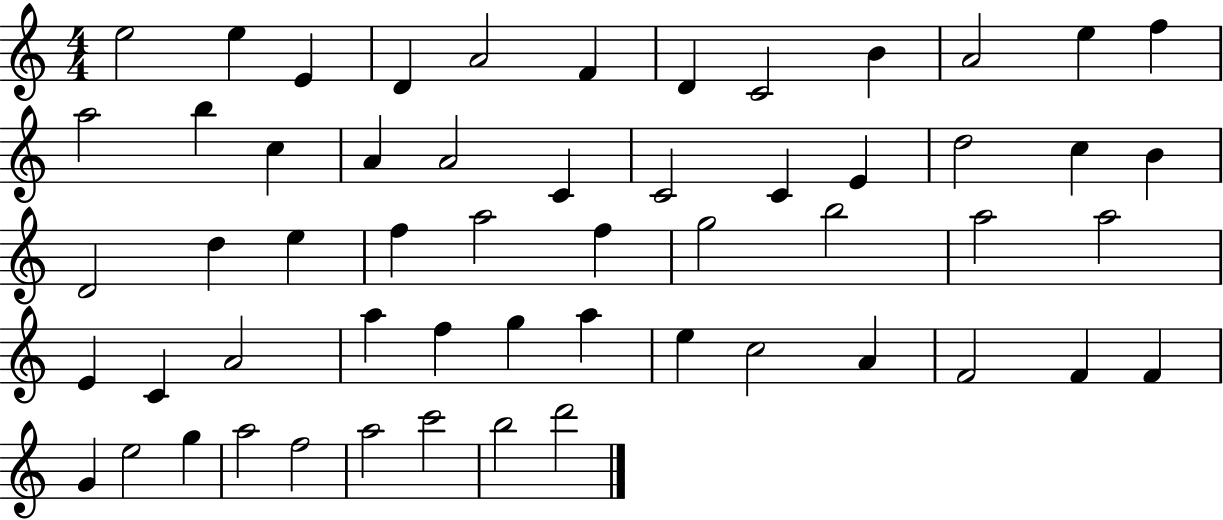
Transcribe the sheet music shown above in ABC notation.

X:1
T:
M:4/4
L:1/8
K:C
e4 e2 E2 | D2 A4 F2 | D2 C4 B2 | A4 e2 f2 |
a4 b2 c2 | A2 A4 C2 | C4 C2 E2 | d4 c2 B2 |
D4 d2 e2 | f2 a4 f2 | g4 b4 | a4 a4 |
E2 C2 A4 | a2 f2 g2 a2 | e2 c4 A2 | F4 F2 F2 |
G2 e4 g2 | a4 f4 | a4 c'4 | b4 d'4 |]